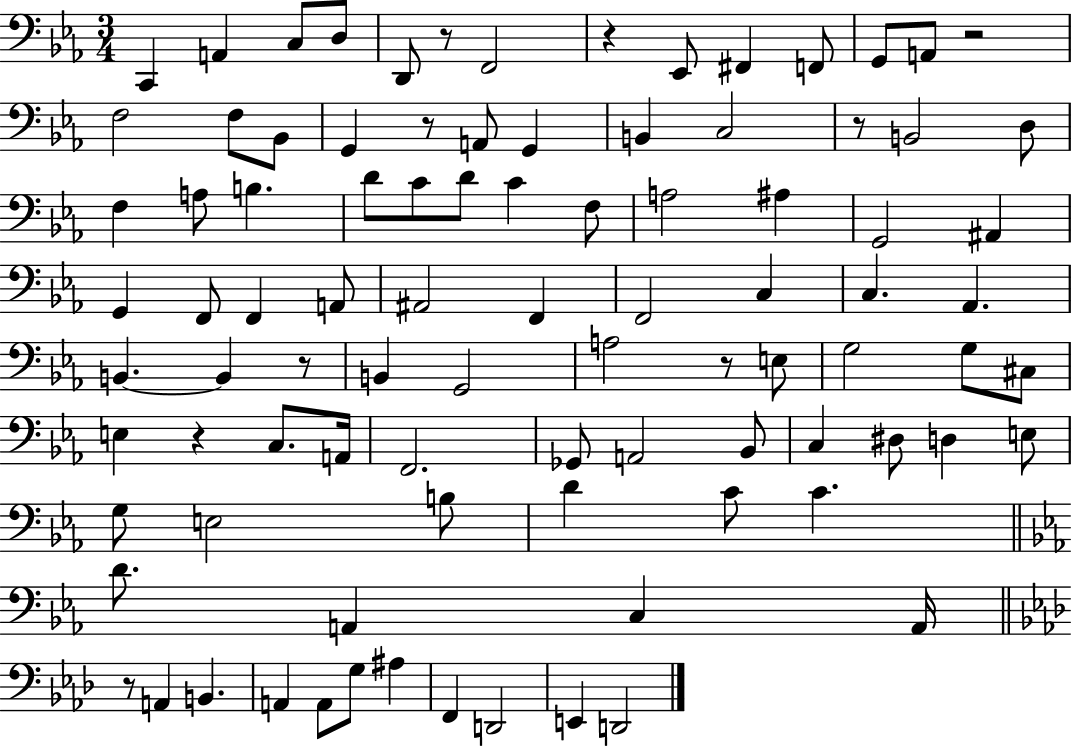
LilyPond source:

{
  \clef bass
  \numericTimeSignature
  \time 3/4
  \key ees \major
  c,4 a,4 c8 d8 | d,8 r8 f,2 | r4 ees,8 fis,4 f,8 | g,8 a,8 r2 | \break f2 f8 bes,8 | g,4 r8 a,8 g,4 | b,4 c2 | r8 b,2 d8 | \break f4 a8 b4. | d'8 c'8 d'8 c'4 f8 | a2 ais4 | g,2 ais,4 | \break g,4 f,8 f,4 a,8 | ais,2 f,4 | f,2 c4 | c4. aes,4. | \break b,4.~ b,4 r8 | b,4 g,2 | a2 r8 e8 | g2 g8 cis8 | \break e4 r4 c8. a,16 | f,2. | ges,8 a,2 bes,8 | c4 dis8 d4 e8 | \break g8 e2 b8 | d'4 c'8 c'4. | \bar "||" \break \key ees \major d'8. a,4 c4 a,16 | \bar "||" \break \key aes \major r8 a,4 b,4. | a,4 a,8 g8 ais4 | f,4 d,2 | e,4 d,2 | \break \bar "|."
}